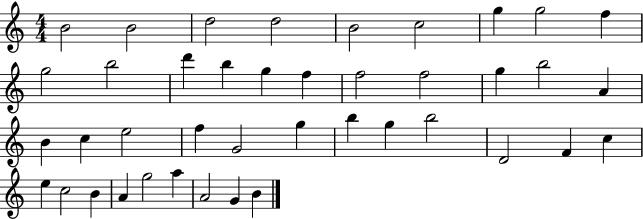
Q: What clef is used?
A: treble